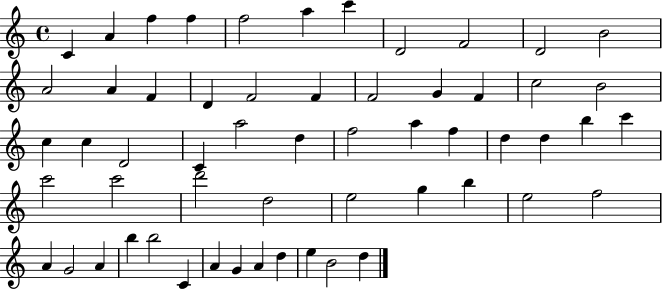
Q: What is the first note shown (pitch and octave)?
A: C4